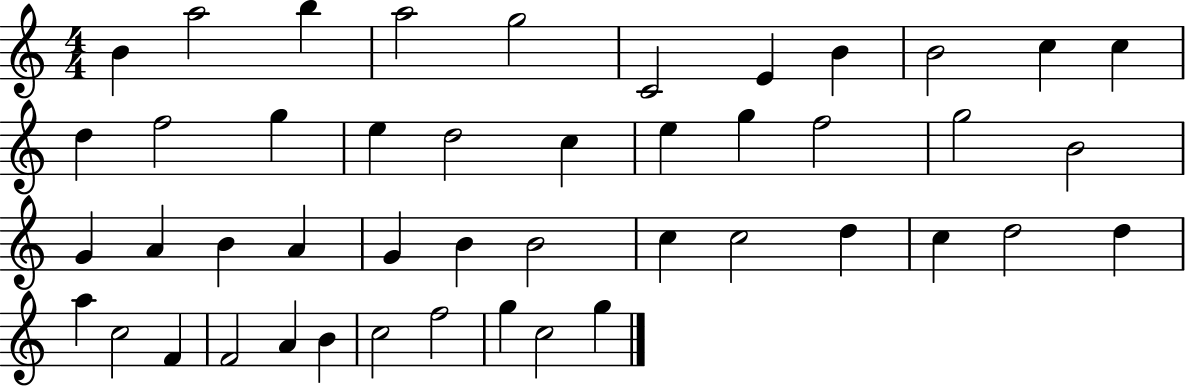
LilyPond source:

{
  \clef treble
  \numericTimeSignature
  \time 4/4
  \key c \major
  b'4 a''2 b''4 | a''2 g''2 | c'2 e'4 b'4 | b'2 c''4 c''4 | \break d''4 f''2 g''4 | e''4 d''2 c''4 | e''4 g''4 f''2 | g''2 b'2 | \break g'4 a'4 b'4 a'4 | g'4 b'4 b'2 | c''4 c''2 d''4 | c''4 d''2 d''4 | \break a''4 c''2 f'4 | f'2 a'4 b'4 | c''2 f''2 | g''4 c''2 g''4 | \break \bar "|."
}